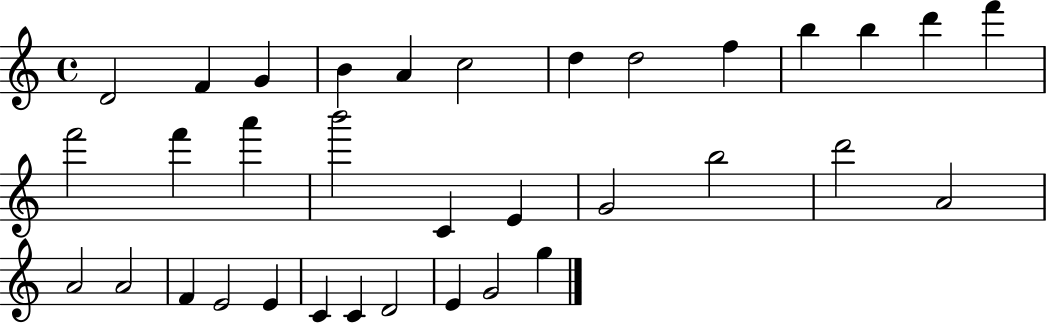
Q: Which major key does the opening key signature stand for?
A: C major